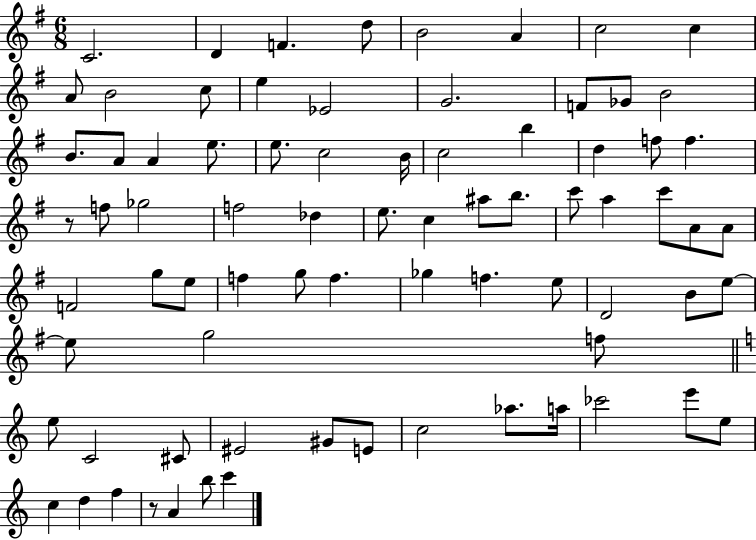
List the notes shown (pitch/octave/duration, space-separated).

C4/h. D4/q F4/q. D5/e B4/h A4/q C5/h C5/q A4/e B4/h C5/e E5/q Eb4/h G4/h. F4/e Gb4/e B4/h B4/e. A4/e A4/q E5/e. E5/e. C5/h B4/s C5/h B5/q D5/q F5/e F5/q. R/e F5/e Gb5/h F5/h Db5/q E5/e. C5/q A#5/e B5/e. C6/e A5/q C6/e A4/e A4/e F4/h G5/e E5/e F5/q G5/e F5/q. Gb5/q F5/q. E5/e D4/h B4/e E5/e E5/e G5/h F5/e E5/e C4/h C#4/e E#4/h G#4/e E4/e C5/h Ab5/e. A5/s Cb6/h E6/e E5/e C5/q D5/q F5/q R/e A4/q B5/e C6/q